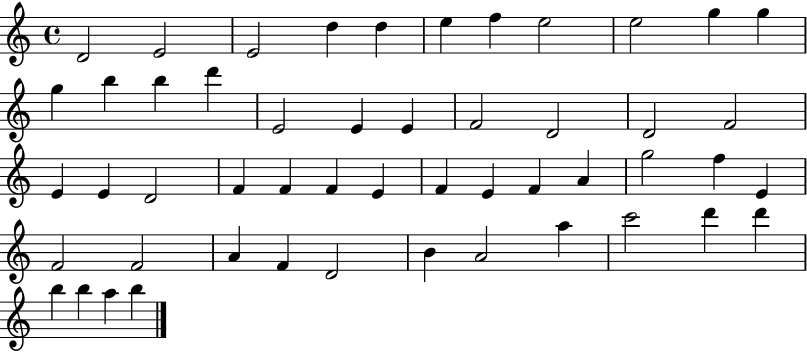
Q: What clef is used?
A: treble